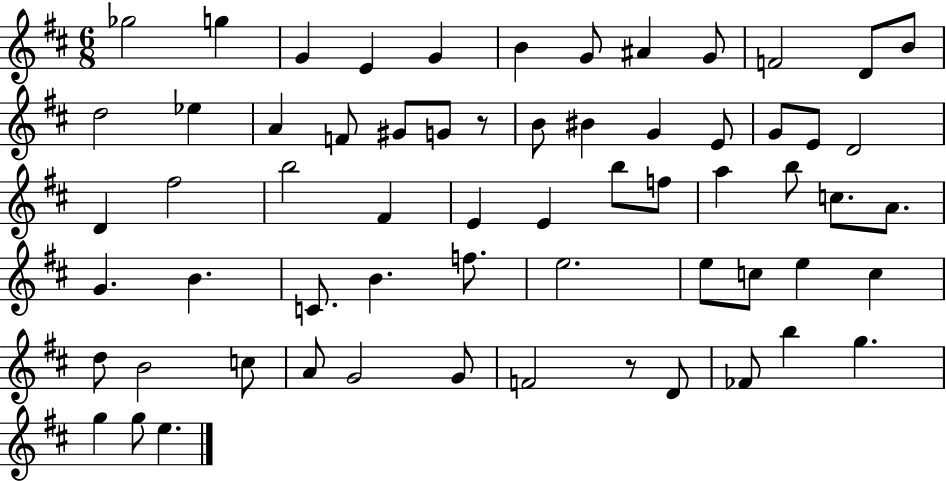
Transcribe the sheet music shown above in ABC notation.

X:1
T:
M:6/8
L:1/8
K:D
_g4 =g2 | G2 E2 G2 | B2 G ^A2 G | =F4 D B |
d4 _e2 | A2 =F ^G =G z | B ^B2 G2 E | G E D4 |
D2 f4 | b4 F2 | E2 E2 b =f | a2 b =c3/2 A3/2 |
G3 B3 | =C3/2 B3 =f3/2 | e6 | e =c e2 =c2 |
d B4 =c | A G4 G | =F4 z D | _F b2 g3 |
g2 g e3 |]